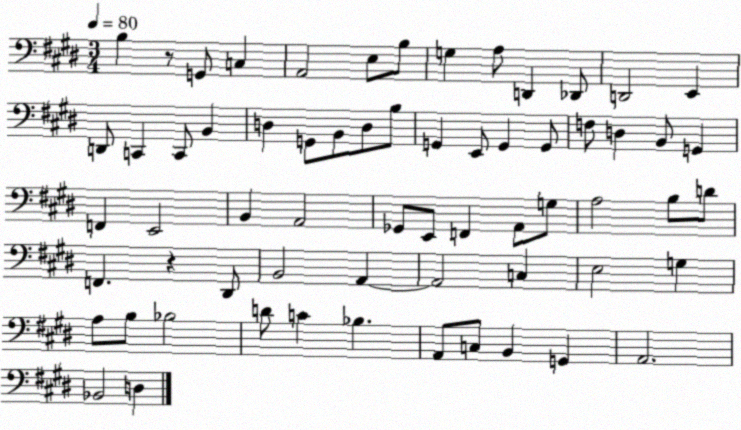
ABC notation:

X:1
T:
M:3/4
L:1/8
Q:1/4=80
K:E clef=bass
B,2 z =G,, =C,2 | A,,4 E, B, | =G,2 A, =D,,2 _D,, | =D,,4 E,,2 |
=D,, =C,,2 =C,, B,,2 | =D,2 =G,, B,, =D, B, | =G,,2 E,, =G,,2 =G,, | =F, =D,2 B,, =G,,2 |
=F,,2 E,,4 | B,,2 A,,4 | _G,, E,, =F,,2 A,, =G, | A,4 B, =D |
=F,,3 z2 D,, | B,,4 A,,2- | A,,4 =C,2 | E,4 =G,2 |
A, B, _B,4 | =D =C2 _B,3 | A,, =C, B,,2 =G,,2 | A,,6 |
_B,,4 =D,2 |]